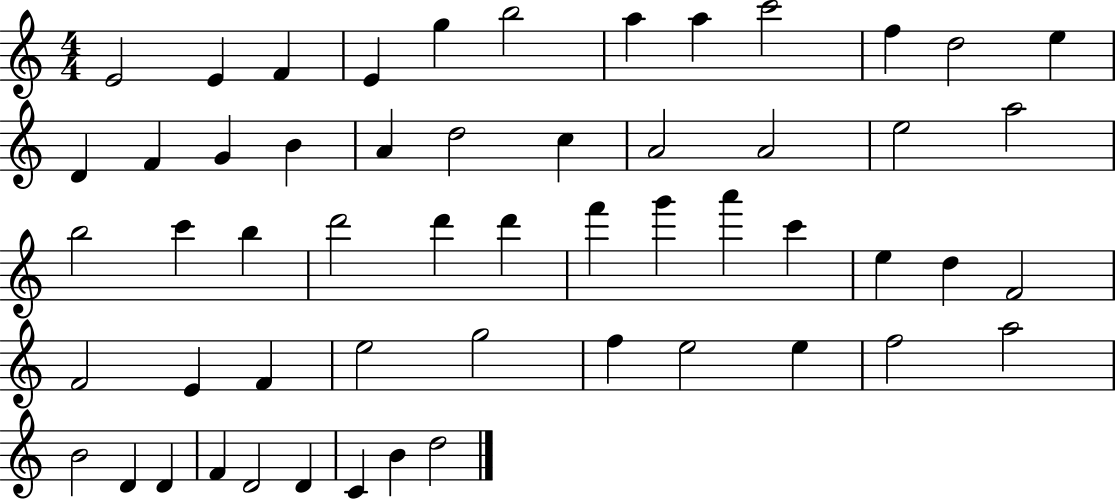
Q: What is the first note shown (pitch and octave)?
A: E4